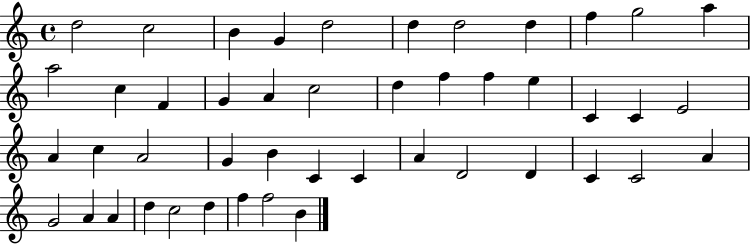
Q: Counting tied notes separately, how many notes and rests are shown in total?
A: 46